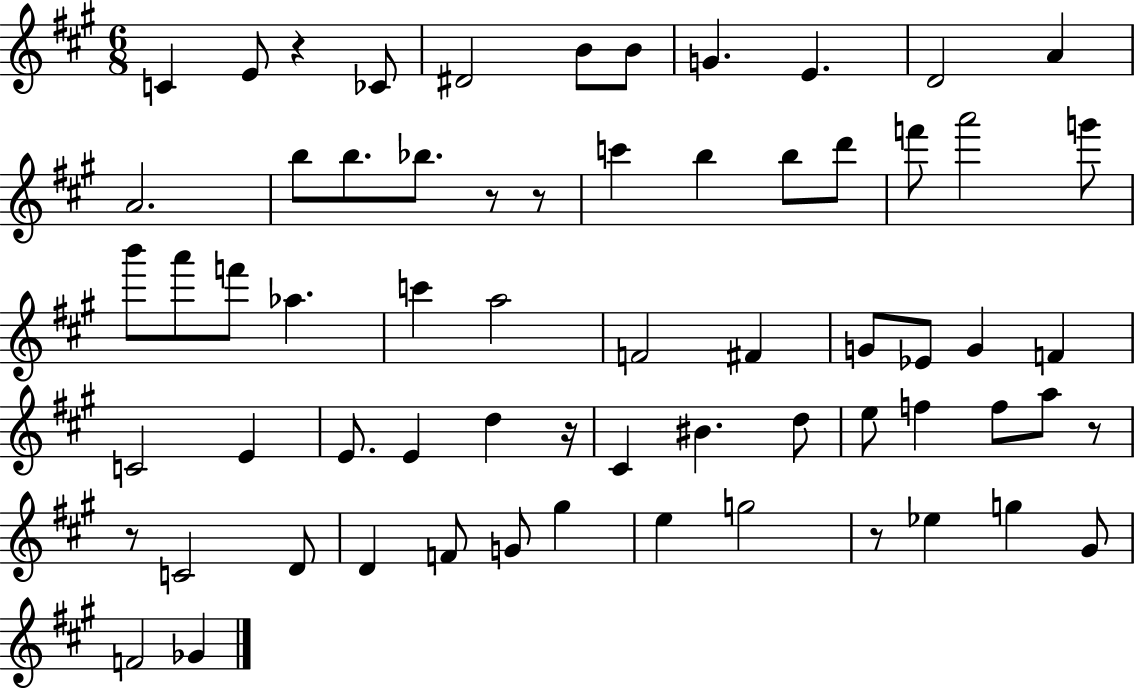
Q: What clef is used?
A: treble